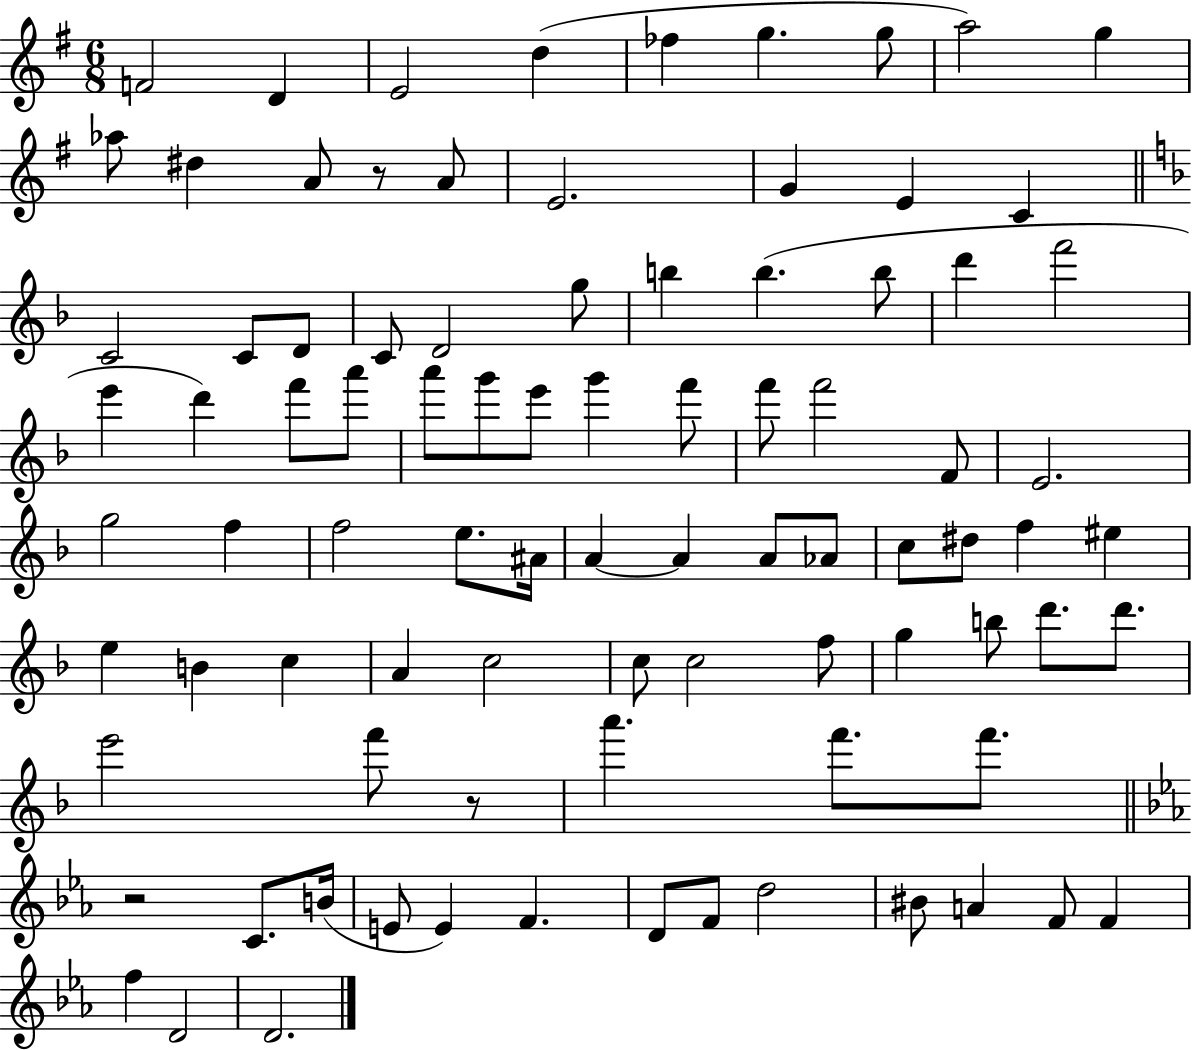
X:1
T:
M:6/8
L:1/8
K:G
=F4 D2 | E4 (d2 | _f2 g3 g | a4) g2 |
_a ^d2 =A z =A | E6 | G2 E2 C2 ||
K:F
C4 C D | C D4 g | =b2 (=b3 =b | d'2 f'4 |
e'2 d'2) f' a' | a' g' e' g'2 f' | f' f'4 F | E6 |
g4 f2 | f4 e3/2 ^A/2 | A2- A2 A _A | c ^d f2 ^e2 |
e2 =B2 c2 | A2 c4 | c c4 f | g2 =b d'3/2 d'3/2 |
e'4 f' z | a'3 f'3/2 f'3/2 ||
K:Cm
z4 C3/2 (=B/2 | =E =E2) F3 | D F d4 | ^B =A2 F F2 |
f2 D4 | D6 |]